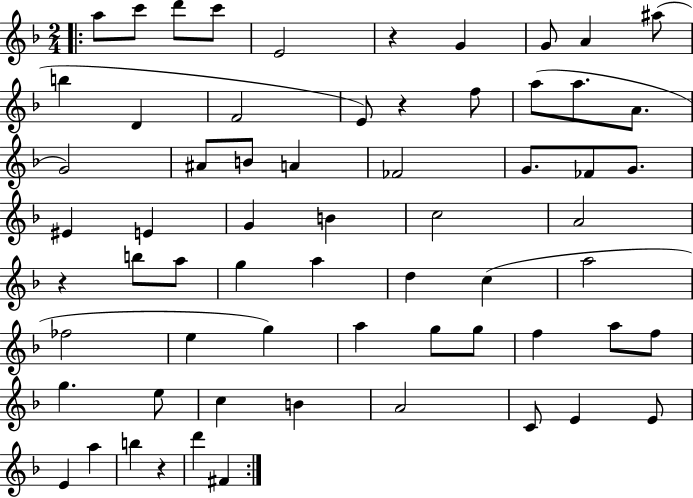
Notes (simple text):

A5/e C6/e D6/e C6/e E4/h R/q G4/q G4/e A4/q A#5/e B5/q D4/q F4/h E4/e R/q F5/e A5/e A5/e. A4/e. G4/h A#4/e B4/e A4/q Fb4/h G4/e. Fb4/e G4/e. E#4/q E4/q G4/q B4/q C5/h A4/h R/q B5/e A5/e G5/q A5/q D5/q C5/q A5/h Fb5/h E5/q G5/q A5/q G5/e G5/e F5/q A5/e F5/e G5/q. E5/e C5/q B4/q A4/h C4/e E4/q E4/e E4/q A5/q B5/q R/q D6/q F#4/q